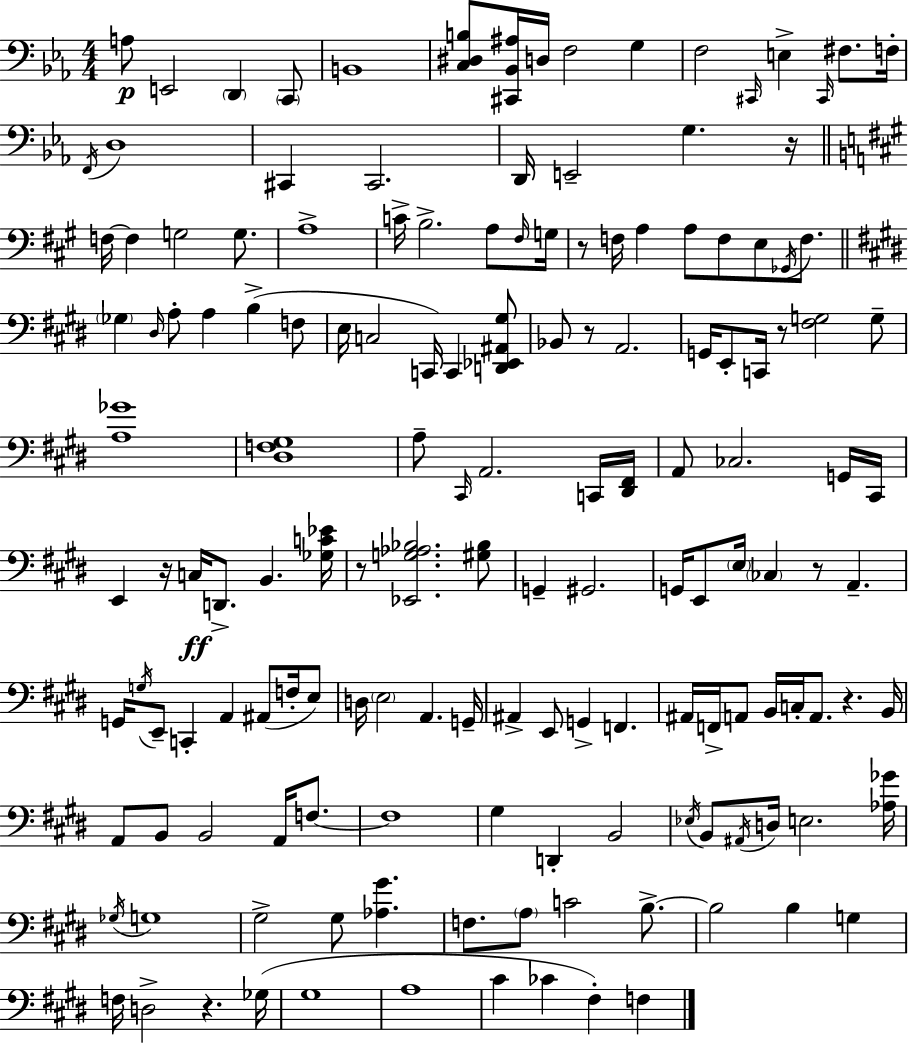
{
  \clef bass
  \numericTimeSignature
  \time 4/4
  \key c \minor
  a8\p e,2 \parenthesize d,4 \parenthesize c,8 | b,1 | <c dis b>8 <cis, bes, ais>16 d16 f2 g4 | f2 \grace { cis,16 } e4-> \grace { cis,16 } fis8. f16-. | \break \acciaccatura { f,16 } d1 | cis,4 cis,2. | d,16 e,2-- g4. r16 | \bar "||" \break \key a \major f16~ f4 g2 g8. | a1-> | c'16-> b2.-> a8 \grace { fis16 } g16 | r8 f16 a4 a8 f8 e8 \acciaccatura { ges,16 } f8. | \break \bar "||" \break \key e \major \parenthesize ges4 \grace { dis16 } a8-. a4 b4->( f8 | e16 c2 c,16) c,4 <d, ees, ais, gis>8 | bes,8 r8 a,2. | g,16 e,8-. c,16 r8 <fis g>2 g8-- | \break <a ges'>1 | <dis f gis>1 | a8-- \grace { cis,16 } a,2. c,16 <dis, fis,>16 | a,8 ces2. g,16 cis,16 | \break e,4 r16 c16\ff d,8.-> b,4. <ges c' ees'>16 | r8 <ees, g aes bes>2. <gis bes>8 | g,4-- gis,2. | g,16 e,8 \parenthesize e16 \parenthesize ces4 r8 a,4.-- | \break g,16 \acciaccatura { g16 } e,8-- c,4-. a,4 ais,8( f16-. e8) | d16 \parenthesize e2 a,4. g,16-- | ais,4-> e,8 g,4-> f,4. | ais,16 f,16-> a,8 b,16 c16-. a,8. r4. b,16 | \break a,8 b,8 b,2 a,16 f8.~ | f1 | gis4 d,4-. b,2 | \acciaccatura { ees16 } b,8 \acciaccatura { ais,16 } d16 e2. <aes ges'>16 | \break \acciaccatura { ges16 } g1 | gis2-> gis8 <aes gis'>4. | f8. \parenthesize a8 c'2 b8.->~ | b2 b4 g4 | \break f16 d2-> r4. ges16( | gis1 | a1 | cis'4 ces'4 fis4-.) f4 | \break \bar "|."
}